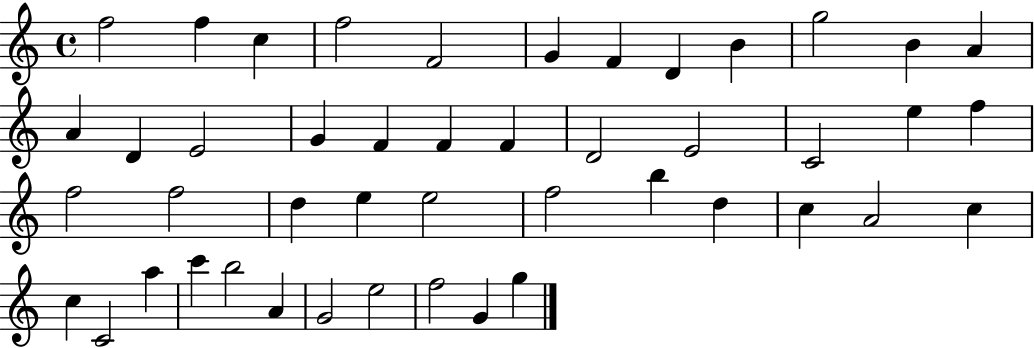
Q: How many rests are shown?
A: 0